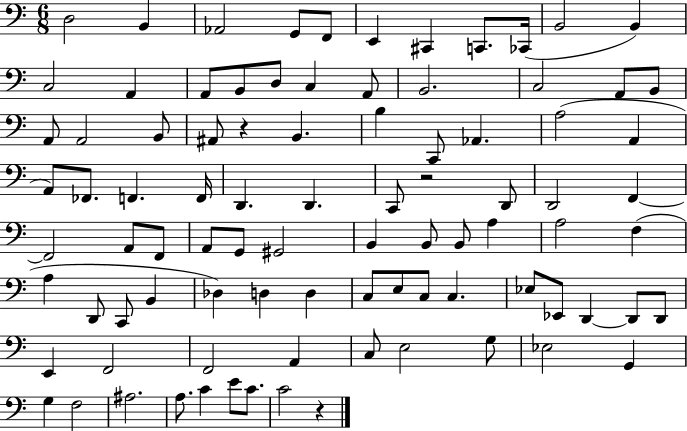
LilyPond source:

{
  \clef bass
  \numericTimeSignature
  \time 6/8
  \key c \major
  d2 b,4 | aes,2 g,8 f,8 | e,4 cis,4 c,8. ces,16( | b,2 b,4) | \break c2 a,4 | a,8 b,8 d8 c4 a,8 | b,2. | c2 a,8 b,8 | \break a,8 a,2 b,8 | ais,8 r4 b,4. | b4 c,8 aes,4. | a2( a,4 | \break a,8) fes,8. f,4. f,16 | d,4. d,4. | c,8 r2 d,8 | d,2 f,4~ | \break f,2 a,8 f,8 | a,8 g,8 gis,2 | b,4 b,8 b,8 a4 | a2 f4( | \break a4 d,8 c,8 b,4 | des4) d4 d4 | c8 e8 c8 c4. | ees8 ees,8 d,4~ d,8 d,8 | \break e,4 f,2 | f,2 a,4 | c8 e2 g8 | ees2 g,4 | \break g4 f2 | ais2. | a8. c'4 e'8 c'8. | c'2 r4 | \break \bar "|."
}